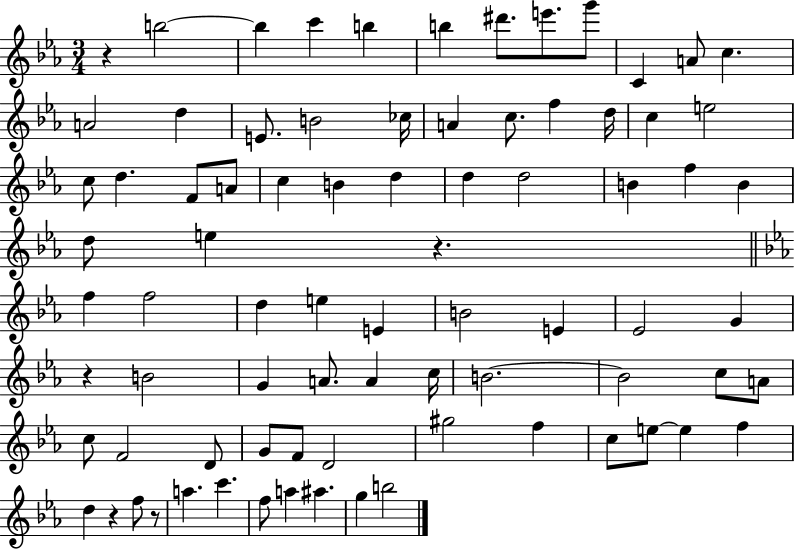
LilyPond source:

{
  \clef treble
  \numericTimeSignature
  \time 3/4
  \key ees \major
  r4 b''2~ | b''4 c'''4 b''4 | b''4 dis'''8. e'''8. g'''8 | c'4 a'8 c''4. | \break a'2 d''4 | e'8. b'2 ces''16 | a'4 c''8. f''4 d''16 | c''4 e''2 | \break c''8 d''4. f'8 a'8 | c''4 b'4 d''4 | d''4 d''2 | b'4 f''4 b'4 | \break d''8 e''4 r4. | \bar "||" \break \key ees \major f''4 f''2 | d''4 e''4 e'4 | b'2 e'4 | ees'2 g'4 | \break r4 b'2 | g'4 a'8. a'4 c''16 | b'2.~ | b'2 c''8 a'8 | \break c''8 f'2 d'8 | g'8 f'8 d'2 | gis''2 f''4 | c''8 e''8~ e''4 f''4 | \break d''4 r4 f''8 r8 | a''4. c'''4. | f''8 a''4 ais''4. | g''4 b''2 | \break \bar "|."
}